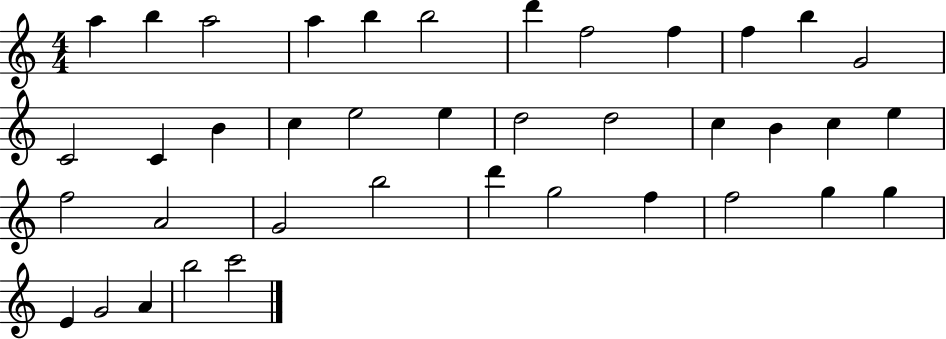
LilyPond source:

{
  \clef treble
  \numericTimeSignature
  \time 4/4
  \key c \major
  a''4 b''4 a''2 | a''4 b''4 b''2 | d'''4 f''2 f''4 | f''4 b''4 g'2 | \break c'2 c'4 b'4 | c''4 e''2 e''4 | d''2 d''2 | c''4 b'4 c''4 e''4 | \break f''2 a'2 | g'2 b''2 | d'''4 g''2 f''4 | f''2 g''4 g''4 | \break e'4 g'2 a'4 | b''2 c'''2 | \bar "|."
}